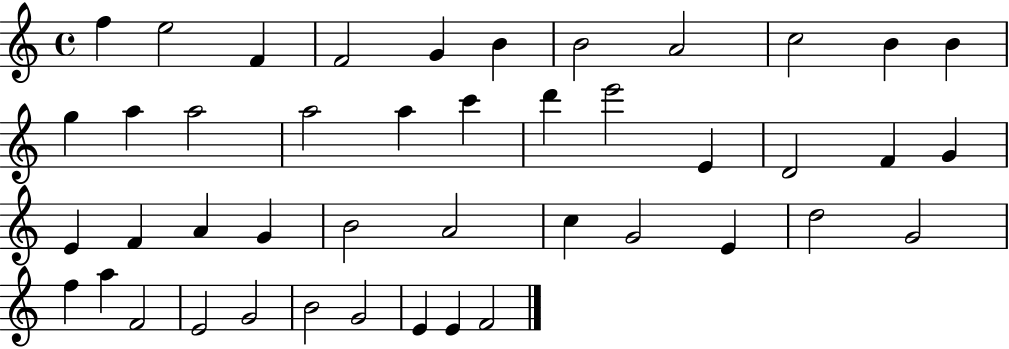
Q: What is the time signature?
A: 4/4